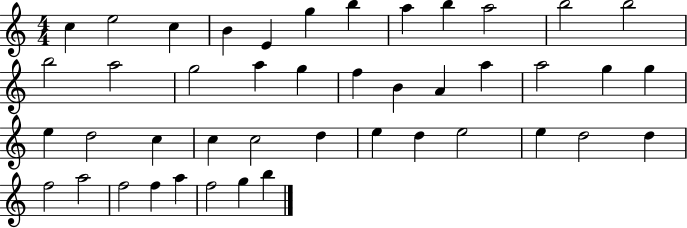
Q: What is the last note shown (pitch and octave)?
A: B5